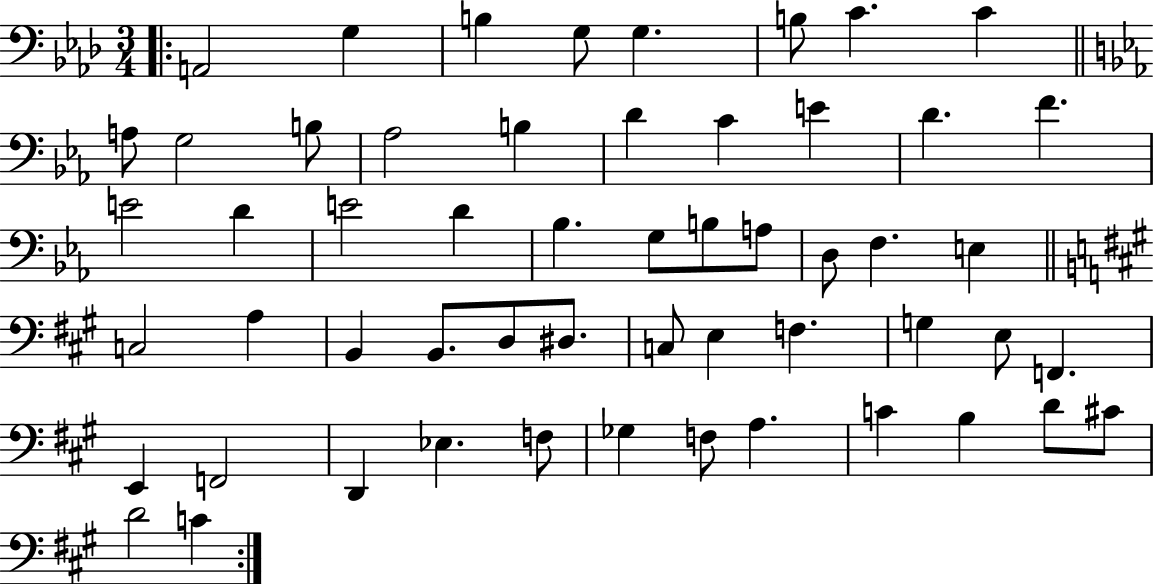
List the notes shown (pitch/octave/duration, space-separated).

A2/h G3/q B3/q G3/e G3/q. B3/e C4/q. C4/q A3/e G3/h B3/e Ab3/h B3/q D4/q C4/q E4/q D4/q. F4/q. E4/h D4/q E4/h D4/q Bb3/q. G3/e B3/e A3/e D3/e F3/q. E3/q C3/h A3/q B2/q B2/e. D3/e D#3/e. C3/e E3/q F3/q. G3/q E3/e F2/q. E2/q F2/h D2/q Eb3/q. F3/e Gb3/q F3/e A3/q. C4/q B3/q D4/e C#4/e D4/h C4/q